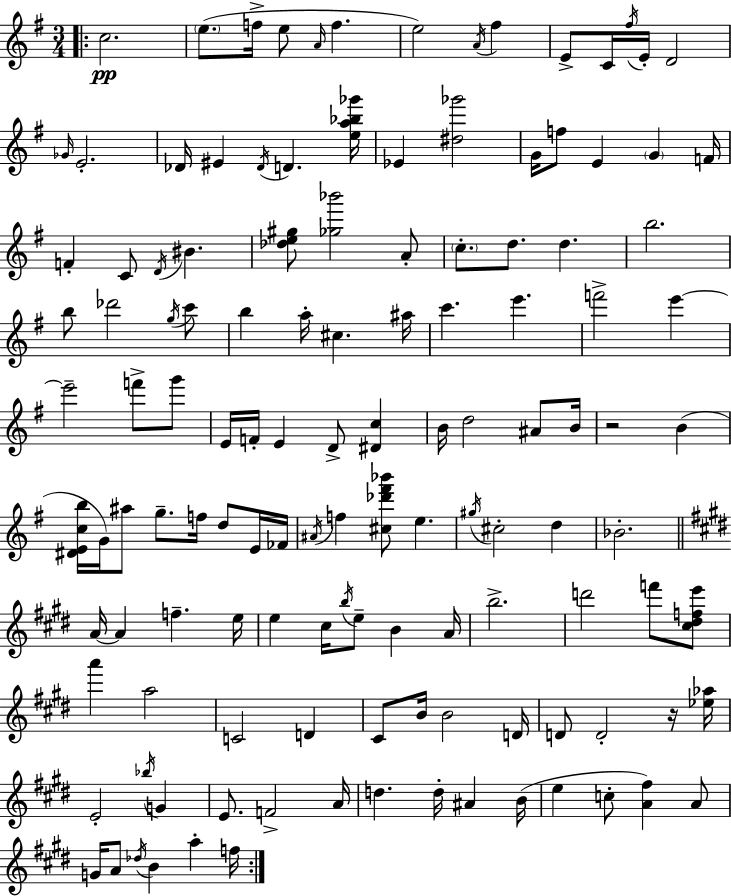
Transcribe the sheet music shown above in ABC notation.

X:1
T:
M:3/4
L:1/8
K:G
|: !pp!c6 | (e3/2 !accent!=f/2 e {A/2} =f3 | e4) {/A/2} f2 | !accent!E C/2 {/f/2} .E/2 D4 |
{_G/2} .E6 | _D/2 ^E2 {/_D/2} =D3 [=ea_b_g']/2 | _E2 [^d_g']4 | G/2 =f E2 G2 =F/2 |
.=F2 C {/D/2} ^B3 | [_de^g] [_g_b']4 .A | .c3/2 d3/2 d3 | b6 |
b _d'4 {/g/2} c' | b2 .a/2 ^c3 ^a/2 | c'3 e'3 | !accent!=f'4 e'2- |
!tenuto!e'4 !accent!=f' g' | E/2 .=F/2 E2 !accent!D [^Dc]2 | B/2 d4 ^A B/2 | z4 (B2 |
[^DEcb]/2 G/2) ^a !tenuto!g3/2 =f/2 =d E/2 _F/2 | {/^A/2} =f2 [^c_d'^f'_b'] e3 | {/^g/2} .^c4 d2 | ._B6 ||
K:E
A/2- A2 !tenuto!=f3 e/2 | e2 c/2 {/b/2} !tenuto!e B2 A/2 | !accent!b6 | =d'4 =f' [c^d=fe'] |
a'2 a4 | =C4 =D2 | C B/2 B4 =D/2 | =D .=D4 z/2 [_e_a]/2 |
.E4 {/_b/2} =G2 | E3/2 !accent!=F4 A/2 | =d3 .=d/2 ^A2 (B/2 | e2 .=c [Af]2) A |
=G/2 A {/_d/2} B2 .a2 =f/2 :|